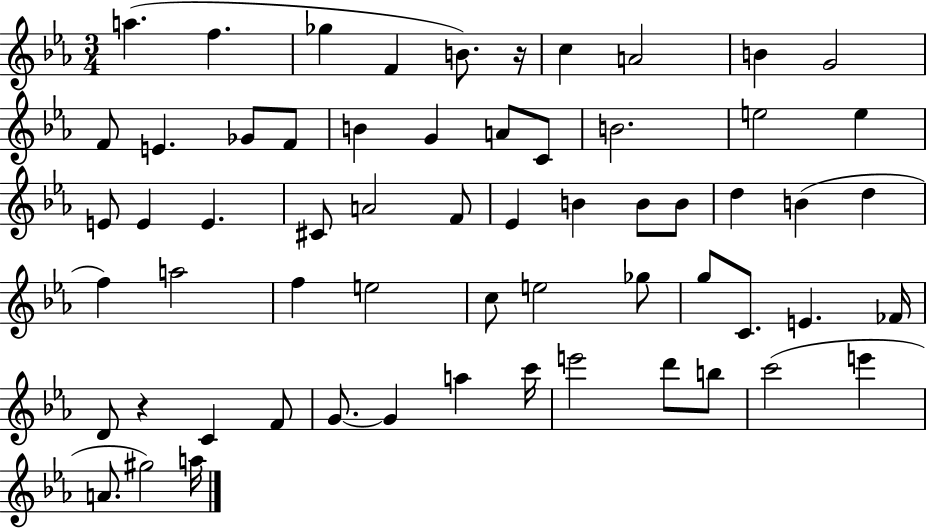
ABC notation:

X:1
T:
M:3/4
L:1/8
K:Eb
(=a3 f3 | _g2 F2 =B3/2) z/2 | c2 =A4 | =B2 G4 |
F =E3 _G F | =B2 G2 =A C | =B6 | =e4 =e2 |
=E =E2 =E3 | ^C =A4 F | E2 =B2 =B =B | d2 (=B2 d2 |
f2) =a4 | f2 =e4 | c =e4 _g | g C3/2 =E3 _F/2 |
D z2 C2 F | G3/2- G2 =a2 c'/2 | =e'4 d' =b | (c'4 =e'2 |
=A3/2 ^g4) =a/2 |]